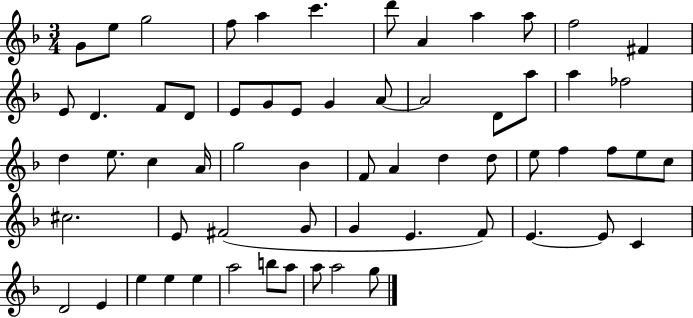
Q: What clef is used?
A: treble